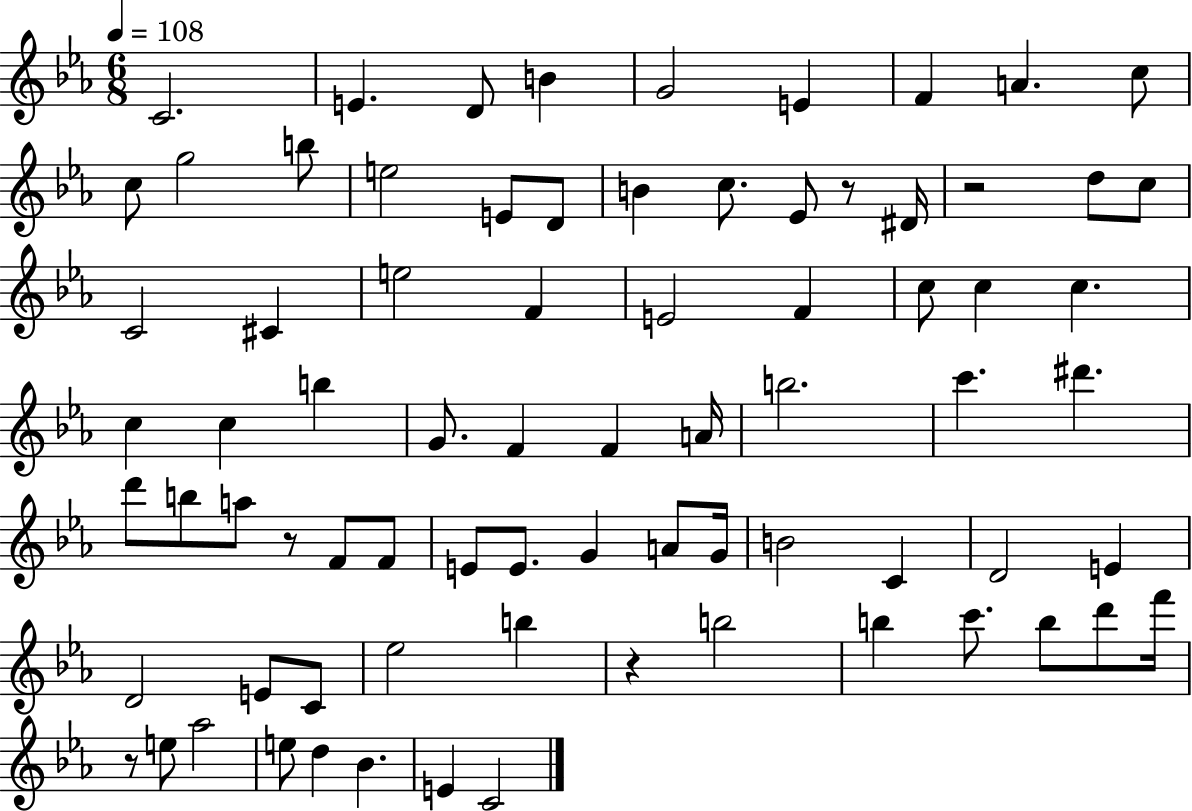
{
  \clef treble
  \numericTimeSignature
  \time 6/8
  \key ees \major
  \tempo 4 = 108
  c'2. | e'4. d'8 b'4 | g'2 e'4 | f'4 a'4. c''8 | \break c''8 g''2 b''8 | e''2 e'8 d'8 | b'4 c''8. ees'8 r8 dis'16 | r2 d''8 c''8 | \break c'2 cis'4 | e''2 f'4 | e'2 f'4 | c''8 c''4 c''4. | \break c''4 c''4 b''4 | g'8. f'4 f'4 a'16 | b''2. | c'''4. dis'''4. | \break d'''8 b''8 a''8 r8 f'8 f'8 | e'8 e'8. g'4 a'8 g'16 | b'2 c'4 | d'2 e'4 | \break d'2 e'8 c'8 | ees''2 b''4 | r4 b''2 | b''4 c'''8. b''8 d'''8 f'''16 | \break r8 e''8 aes''2 | e''8 d''4 bes'4. | e'4 c'2 | \bar "|."
}